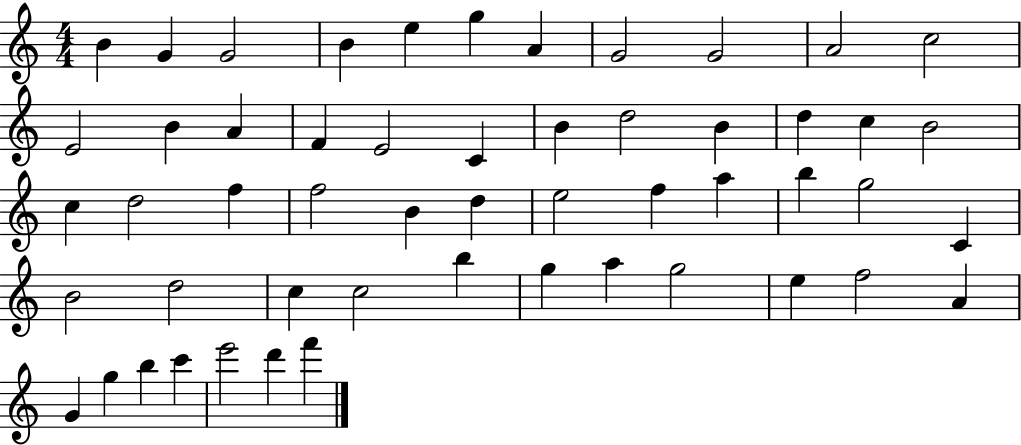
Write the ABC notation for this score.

X:1
T:
M:4/4
L:1/8
K:C
B2 G2 G4 | B2 e2 g2 A2 | G4 G4 | A4 c4 |
E4 B2 A2 | F2 E4 C2 | B2 d4 B2 | d2 c2 B4 |
c2 d4 f2 | f4 B2 d2 | e4 f2 a2 | b2 g4 C2 |
B4 d4 | c2 c4 b2 | g2 a2 g4 | e2 f4 A2 |
G2 g2 b2 c'2 | e'4 d'2 f'2 |]